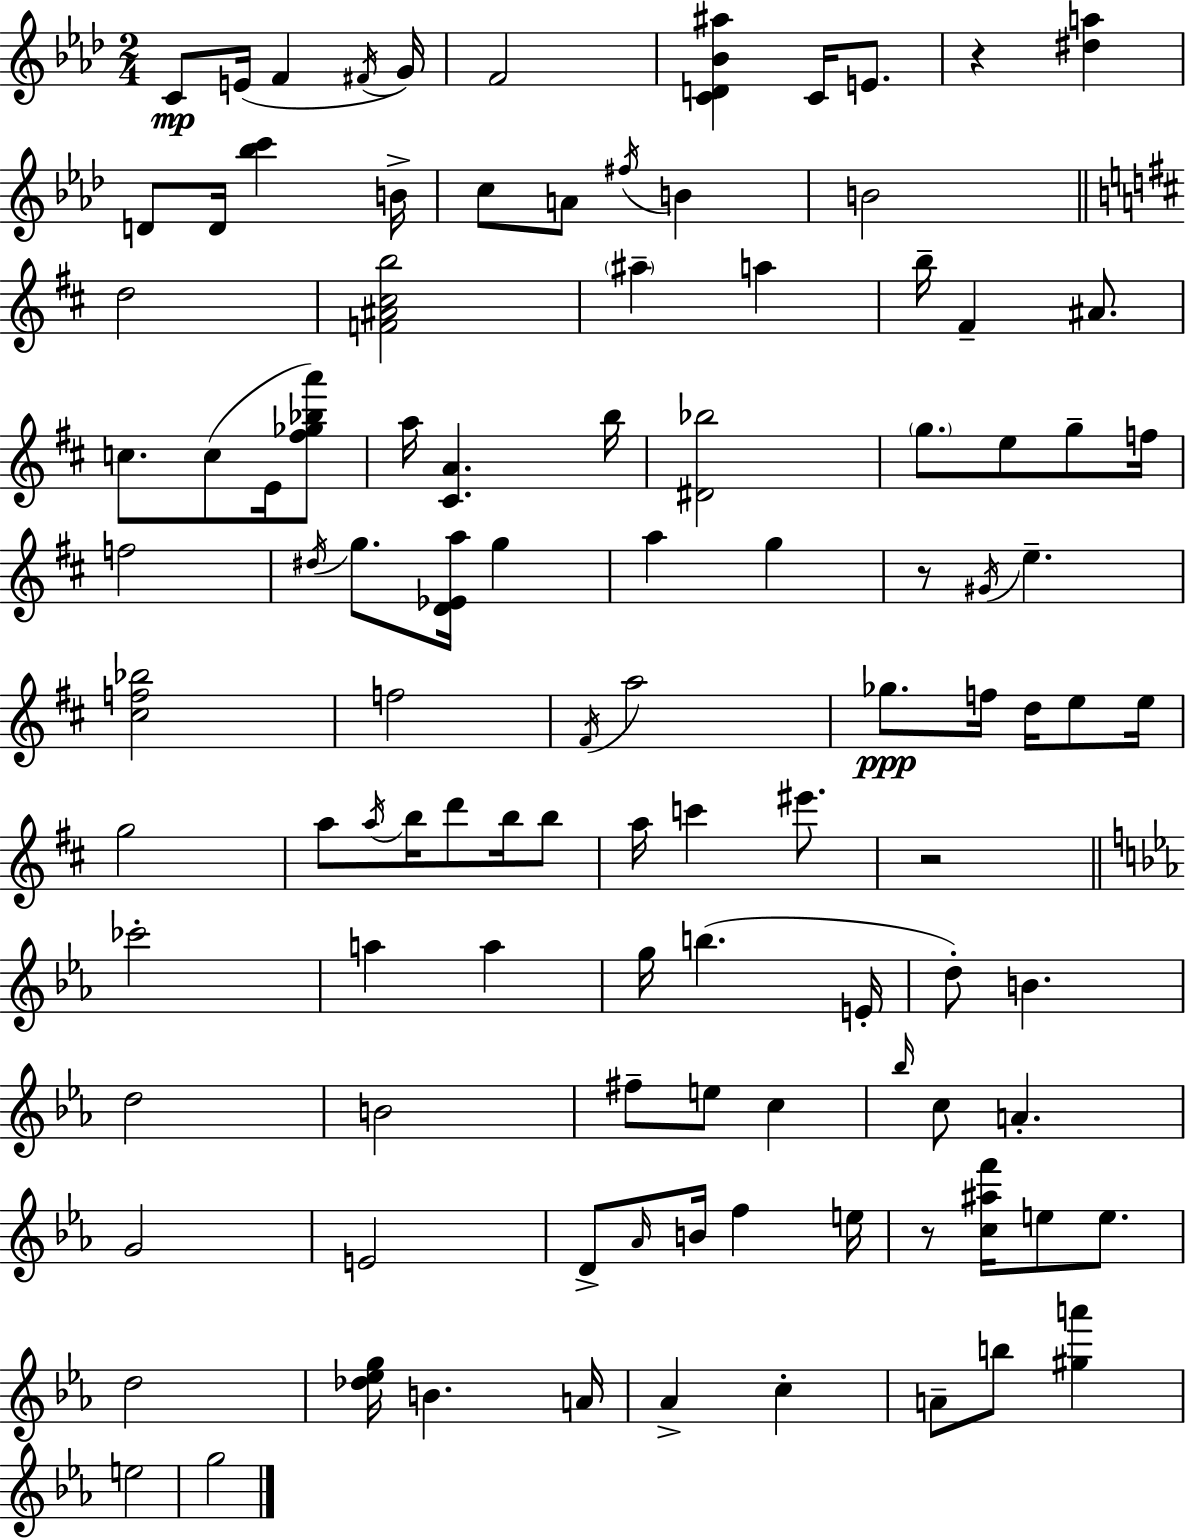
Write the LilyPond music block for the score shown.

{
  \clef treble
  \numericTimeSignature
  \time 2/4
  \key f \minor
  c'8\mp e'16( f'4 \acciaccatura { fis'16 }) g'16 | f'2 | <c' d' bes' ais''>4 c'16 e'8. | r4 <dis'' a''>4 | \break d'8 d'16 <bes'' c'''>4 b'16-> | c''8 a'8 \acciaccatura { fis''16 } b'4 | b'2 | \bar "||" \break \key b \minor d''2 | <f' ais' cis'' b''>2 | \parenthesize ais''4-- a''4 | b''16-- fis'4-- ais'8. | \break c''8. c''8( e'16 <fis'' ges'' bes'' a'''>8) | a''16 <cis' a'>4. b''16 | <dis' bes''>2 | \parenthesize g''8. e''8 g''8-- f''16 | \break f''2 | \acciaccatura { dis''16 } g''8. <d' ees' a''>16 g''4 | a''4 g''4 | r8 \acciaccatura { gis'16 } e''4.-- | \break <cis'' f'' bes''>2 | f''2 | \acciaccatura { fis'16 } a''2 | ges''8.\ppp f''16 d''16 e''8 e''16 | \break g''2 | a''8 \acciaccatura { a''16 } b''16 d'''8 b''16 b''8 | a''16 c'''4 eis'''8. | r2 | \break \bar "||" \break \key ees \major ces'''2-. | a''4 a''4 | g''16 b''4.( e'16-. | d''8-.) b'4. | \break d''2 | b'2 | fis''8-- e''8 c''4 | \grace { bes''16 } c''8 a'4.-. | \break g'2 | e'2 | d'8-> \grace { aes'16 } b'16 f''4 e''16 | r8 <c'' ais'' f'''>16 e''8 e''8. | \break d''2 | <des'' ees'' g''>16 b'4. a'16 | aes'4-> c''4-. | a'8-- b''8 <gis'' a'''>4 | \break e''2 | g''2 | \bar "|."
}